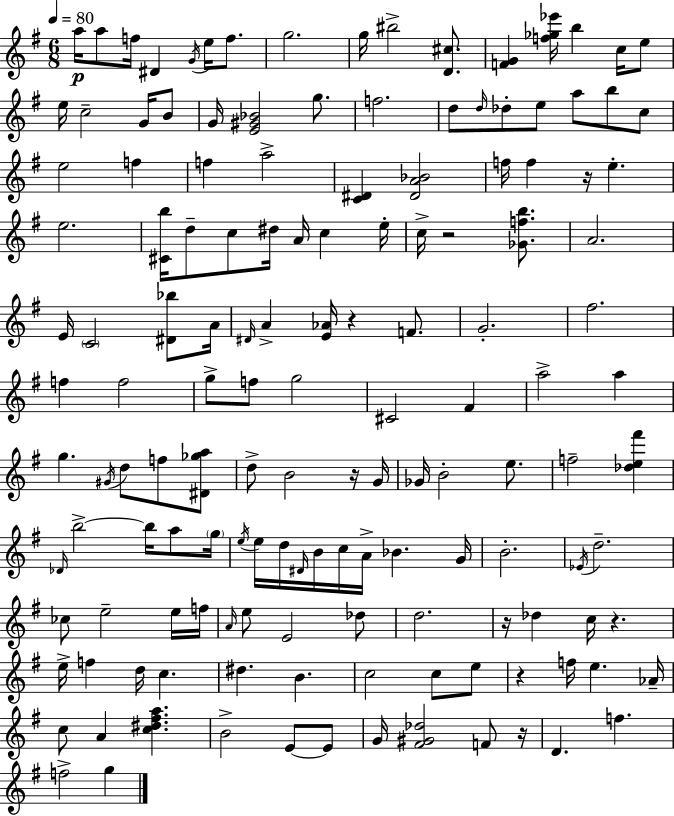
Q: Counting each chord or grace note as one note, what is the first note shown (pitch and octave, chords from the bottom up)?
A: A5